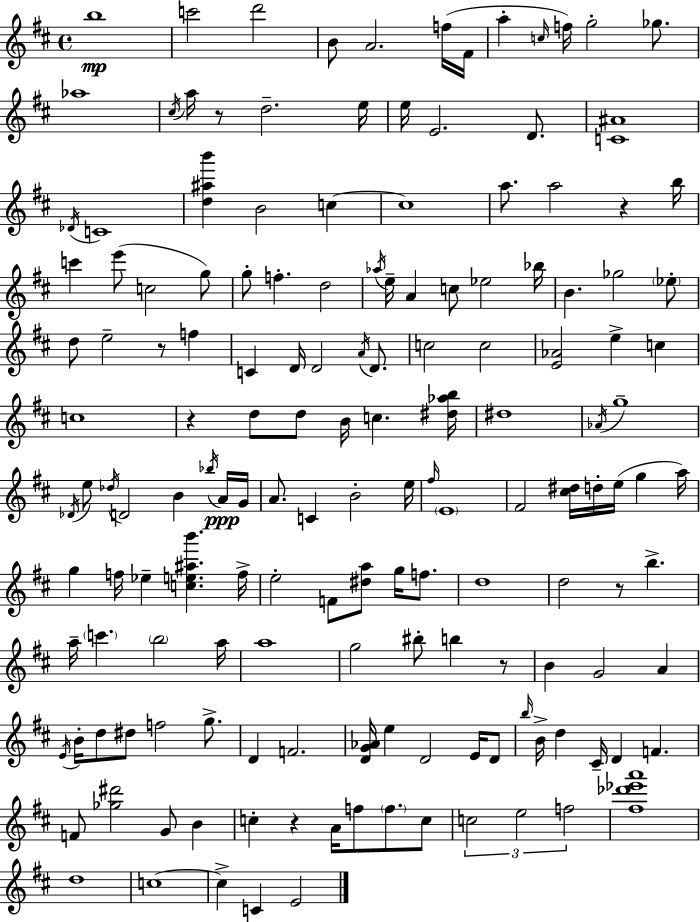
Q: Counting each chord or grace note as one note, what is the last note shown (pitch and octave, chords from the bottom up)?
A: E4